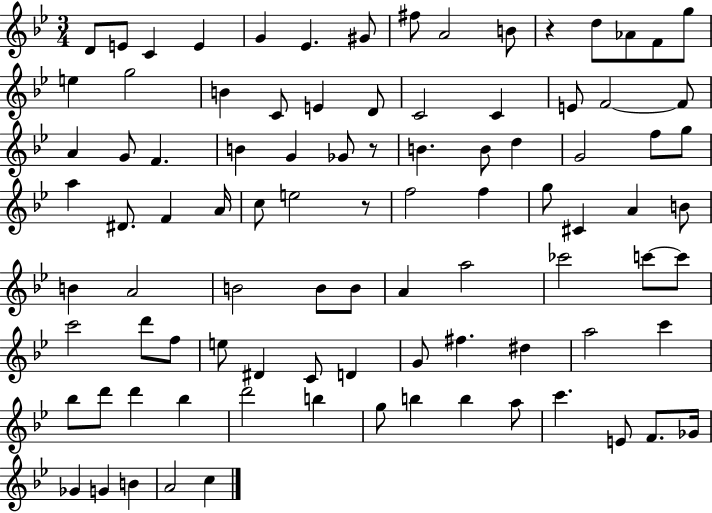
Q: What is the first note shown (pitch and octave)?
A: D4